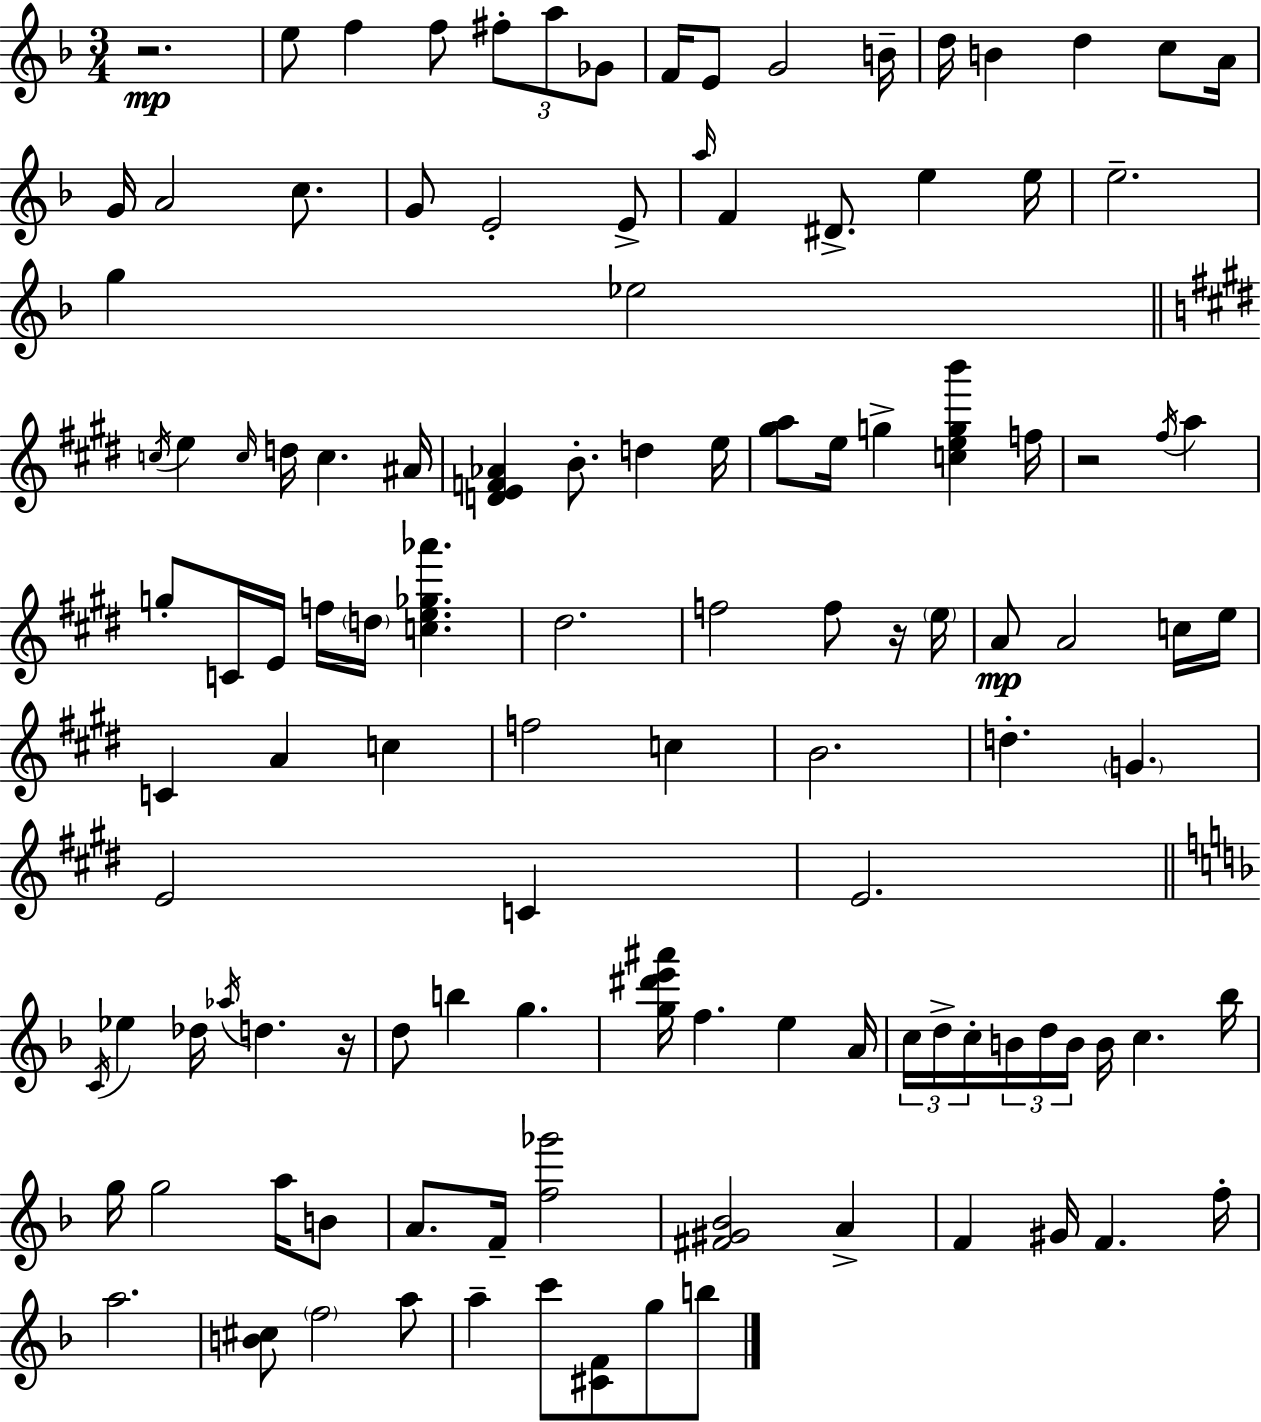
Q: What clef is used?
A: treble